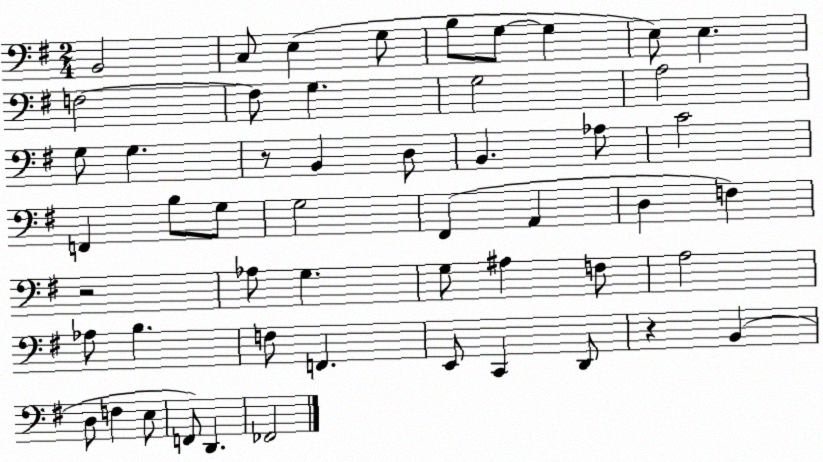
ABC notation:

X:1
T:
M:2/4
L:1/8
K:G clef=bass
B,,4 | C, (E,2 G, | B, G,- G,2 | E,) E,3 |
=F,4- | =F, G,3 | G,4 | A,4 |
G, G,3 | z B,,2 D, | B,,3 _A, | C4 |
=F,,2 B, G, | G,4 | (F,,2 A,,2 | D,2 =F,2) |
z4 | _A, G,3 | G, ^A,2 =F, | A,4 |
_A, B,3 | =F, =F,,3 | E,, C,,2 D,, | z2 (B,,2 |
D, =F,2 E, | =F,,) D,,3 | _F,,4 |]